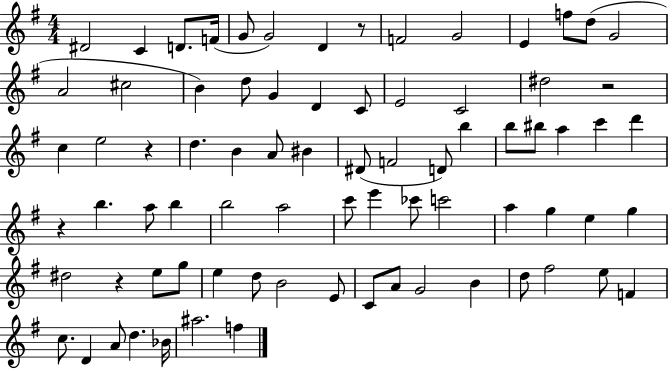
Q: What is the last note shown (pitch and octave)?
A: F5